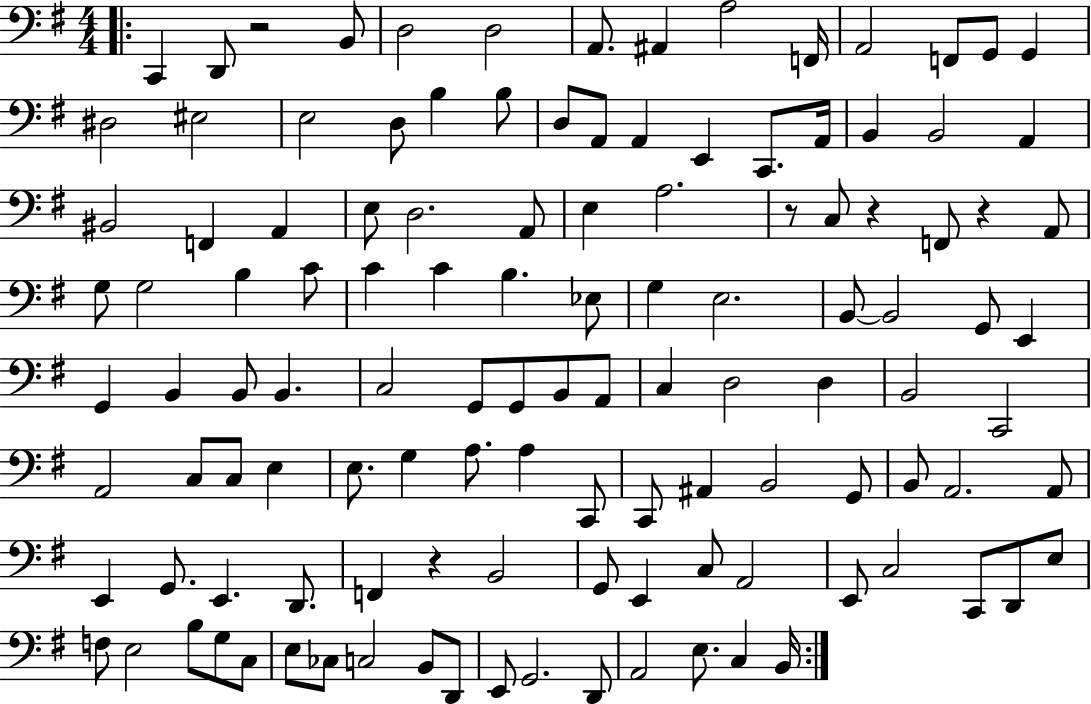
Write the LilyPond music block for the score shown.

{
  \clef bass
  \numericTimeSignature
  \time 4/4
  \key g \major
  \repeat volta 2 { \bar ".|:" c,4 d,8 r2 b,8 | d2 d2 | a,8. ais,4 a2 f,16 | a,2 f,8 g,8 g,4 | \break dis2 eis2 | e2 d8 b4 b8 | d8 a,8 a,4 e,4 c,8. a,16 | b,4 b,2 a,4 | \break bis,2 f,4 a,4 | e8 d2. a,8 | e4 a2. | r8 c8 r4 f,8 r4 a,8 | \break g8 g2 b4 c'8 | c'4 c'4 b4. ees8 | g4 e2. | b,8~ b,2 g,8 e,4 | \break g,4 b,4 b,8 b,4. | c2 g,8 g,8 b,8 a,8 | c4 d2 d4 | b,2 c,2 | \break a,2 c8 c8 e4 | e8. g4 a8. a4 c,8 | c,8 ais,4 b,2 g,8 | b,8 a,2. a,8 | \break e,4 g,8. e,4. d,8. | f,4 r4 b,2 | g,8 e,4 c8 a,2 | e,8 c2 c,8 d,8 e8 | \break f8 e2 b8 g8 c8 | e8 ces8 c2 b,8 d,8 | e,8 g,2. d,8 | a,2 e8. c4 b,16 | \break }
}